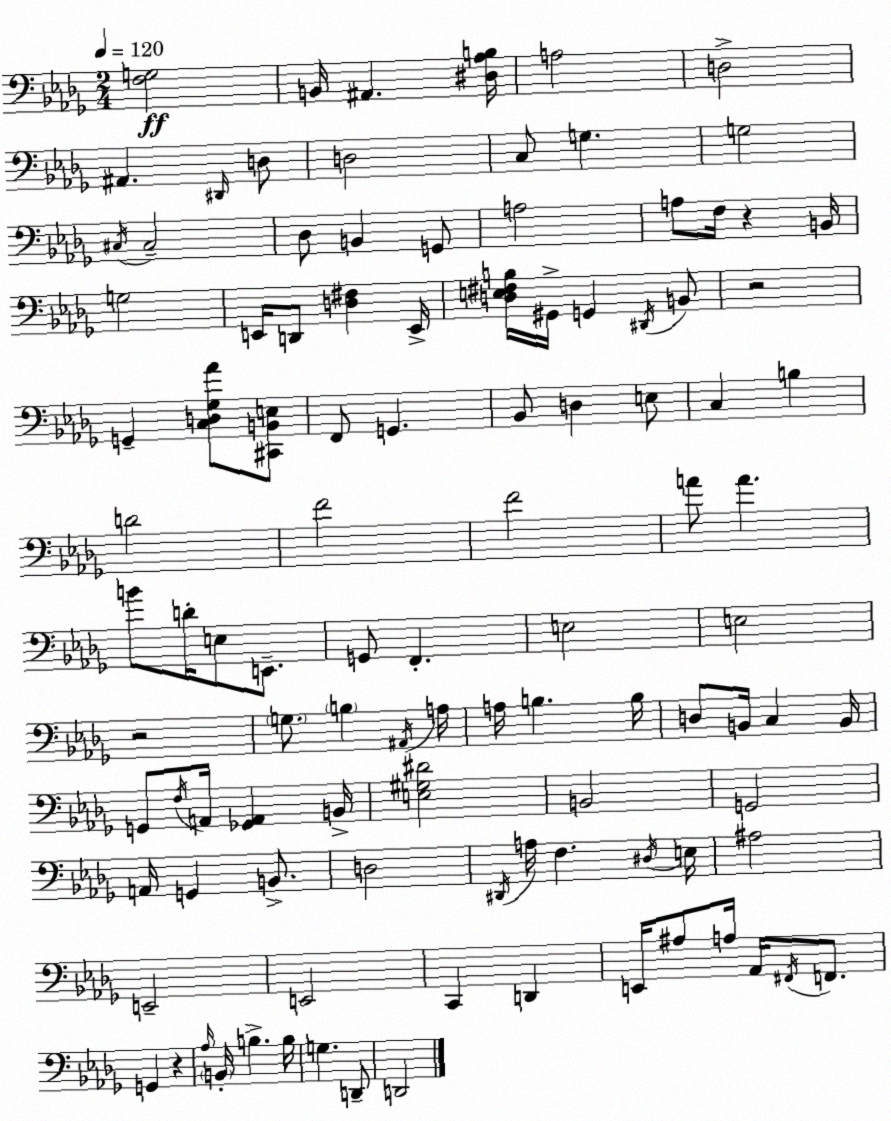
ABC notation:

X:1
T:
M:2/4
L:1/8
Q:1/4=120
K:Bbm clef=bass
!ff![F,=G,]4 | =B,,/2 ^A,,3 [^D,_A,=B,]/2 | =A,4 | !accent!=D,4 |
^A,,3 {^D,,/2} =D, | =D,4 | C, =G,3 | =G,4 |
{/^C,/2} !tenuto!^C,4 | D, =B,,2 =G,, | =A,4 | =A, F,/2 z2 =B,,/2 |
=G,4 | =E,,/2 =D,, [=D,^F,]2 !accent!=E,,/2 | [=D,=E,^F,=B,]/2 !accent!^G,,/2 =G,,2 {/^D,,/2} =B,, | z4 |
!tenuto!=G,,2 [C,=D,_G,A] [^C,,=B,,=E,] | F,, =G,,3 | B,, =D,2 =E, | C,2 =B,2 |
=D4 | F4 | F4 | =A =A3 |
=B .=D/2 =E, !tenuto!=E,,3/2 | =G,, .F,,3 | =E,4 | =E,4 |
z4 | =G,3/2 =B,2 {/^A,,/2} =A,/2 | =A,/2 =B,3 =B,/2 | =D, =B,,/2 C,2 =B,,/2 |
=G,, {/F,/2} =A,,/2 [_G,,=A,,]2 !accent!=B,,/2 | [=E,^G,^D]4 | =B,,4 | =G,,4 |
=A,,/2 =G,,2 !accent!=B,,3/2 | =D,4 | {/^D,,/2} =A,/2 F,3 {/^D,/2} =E,/2 | ^A,4 |
!tenuto!=E,,4 | =E,,4 | C,,2 =D,,2 | =E,,/2 ^A, =A,/2 _A,,/2 {/^F,,/2} =F,,3/2 |
=G,,2 z2 | {A,/2} .=B,,/2 !accent!=B,3 =B,/2 | =G,3 !tenuto!=D,, | =D,,4 |]